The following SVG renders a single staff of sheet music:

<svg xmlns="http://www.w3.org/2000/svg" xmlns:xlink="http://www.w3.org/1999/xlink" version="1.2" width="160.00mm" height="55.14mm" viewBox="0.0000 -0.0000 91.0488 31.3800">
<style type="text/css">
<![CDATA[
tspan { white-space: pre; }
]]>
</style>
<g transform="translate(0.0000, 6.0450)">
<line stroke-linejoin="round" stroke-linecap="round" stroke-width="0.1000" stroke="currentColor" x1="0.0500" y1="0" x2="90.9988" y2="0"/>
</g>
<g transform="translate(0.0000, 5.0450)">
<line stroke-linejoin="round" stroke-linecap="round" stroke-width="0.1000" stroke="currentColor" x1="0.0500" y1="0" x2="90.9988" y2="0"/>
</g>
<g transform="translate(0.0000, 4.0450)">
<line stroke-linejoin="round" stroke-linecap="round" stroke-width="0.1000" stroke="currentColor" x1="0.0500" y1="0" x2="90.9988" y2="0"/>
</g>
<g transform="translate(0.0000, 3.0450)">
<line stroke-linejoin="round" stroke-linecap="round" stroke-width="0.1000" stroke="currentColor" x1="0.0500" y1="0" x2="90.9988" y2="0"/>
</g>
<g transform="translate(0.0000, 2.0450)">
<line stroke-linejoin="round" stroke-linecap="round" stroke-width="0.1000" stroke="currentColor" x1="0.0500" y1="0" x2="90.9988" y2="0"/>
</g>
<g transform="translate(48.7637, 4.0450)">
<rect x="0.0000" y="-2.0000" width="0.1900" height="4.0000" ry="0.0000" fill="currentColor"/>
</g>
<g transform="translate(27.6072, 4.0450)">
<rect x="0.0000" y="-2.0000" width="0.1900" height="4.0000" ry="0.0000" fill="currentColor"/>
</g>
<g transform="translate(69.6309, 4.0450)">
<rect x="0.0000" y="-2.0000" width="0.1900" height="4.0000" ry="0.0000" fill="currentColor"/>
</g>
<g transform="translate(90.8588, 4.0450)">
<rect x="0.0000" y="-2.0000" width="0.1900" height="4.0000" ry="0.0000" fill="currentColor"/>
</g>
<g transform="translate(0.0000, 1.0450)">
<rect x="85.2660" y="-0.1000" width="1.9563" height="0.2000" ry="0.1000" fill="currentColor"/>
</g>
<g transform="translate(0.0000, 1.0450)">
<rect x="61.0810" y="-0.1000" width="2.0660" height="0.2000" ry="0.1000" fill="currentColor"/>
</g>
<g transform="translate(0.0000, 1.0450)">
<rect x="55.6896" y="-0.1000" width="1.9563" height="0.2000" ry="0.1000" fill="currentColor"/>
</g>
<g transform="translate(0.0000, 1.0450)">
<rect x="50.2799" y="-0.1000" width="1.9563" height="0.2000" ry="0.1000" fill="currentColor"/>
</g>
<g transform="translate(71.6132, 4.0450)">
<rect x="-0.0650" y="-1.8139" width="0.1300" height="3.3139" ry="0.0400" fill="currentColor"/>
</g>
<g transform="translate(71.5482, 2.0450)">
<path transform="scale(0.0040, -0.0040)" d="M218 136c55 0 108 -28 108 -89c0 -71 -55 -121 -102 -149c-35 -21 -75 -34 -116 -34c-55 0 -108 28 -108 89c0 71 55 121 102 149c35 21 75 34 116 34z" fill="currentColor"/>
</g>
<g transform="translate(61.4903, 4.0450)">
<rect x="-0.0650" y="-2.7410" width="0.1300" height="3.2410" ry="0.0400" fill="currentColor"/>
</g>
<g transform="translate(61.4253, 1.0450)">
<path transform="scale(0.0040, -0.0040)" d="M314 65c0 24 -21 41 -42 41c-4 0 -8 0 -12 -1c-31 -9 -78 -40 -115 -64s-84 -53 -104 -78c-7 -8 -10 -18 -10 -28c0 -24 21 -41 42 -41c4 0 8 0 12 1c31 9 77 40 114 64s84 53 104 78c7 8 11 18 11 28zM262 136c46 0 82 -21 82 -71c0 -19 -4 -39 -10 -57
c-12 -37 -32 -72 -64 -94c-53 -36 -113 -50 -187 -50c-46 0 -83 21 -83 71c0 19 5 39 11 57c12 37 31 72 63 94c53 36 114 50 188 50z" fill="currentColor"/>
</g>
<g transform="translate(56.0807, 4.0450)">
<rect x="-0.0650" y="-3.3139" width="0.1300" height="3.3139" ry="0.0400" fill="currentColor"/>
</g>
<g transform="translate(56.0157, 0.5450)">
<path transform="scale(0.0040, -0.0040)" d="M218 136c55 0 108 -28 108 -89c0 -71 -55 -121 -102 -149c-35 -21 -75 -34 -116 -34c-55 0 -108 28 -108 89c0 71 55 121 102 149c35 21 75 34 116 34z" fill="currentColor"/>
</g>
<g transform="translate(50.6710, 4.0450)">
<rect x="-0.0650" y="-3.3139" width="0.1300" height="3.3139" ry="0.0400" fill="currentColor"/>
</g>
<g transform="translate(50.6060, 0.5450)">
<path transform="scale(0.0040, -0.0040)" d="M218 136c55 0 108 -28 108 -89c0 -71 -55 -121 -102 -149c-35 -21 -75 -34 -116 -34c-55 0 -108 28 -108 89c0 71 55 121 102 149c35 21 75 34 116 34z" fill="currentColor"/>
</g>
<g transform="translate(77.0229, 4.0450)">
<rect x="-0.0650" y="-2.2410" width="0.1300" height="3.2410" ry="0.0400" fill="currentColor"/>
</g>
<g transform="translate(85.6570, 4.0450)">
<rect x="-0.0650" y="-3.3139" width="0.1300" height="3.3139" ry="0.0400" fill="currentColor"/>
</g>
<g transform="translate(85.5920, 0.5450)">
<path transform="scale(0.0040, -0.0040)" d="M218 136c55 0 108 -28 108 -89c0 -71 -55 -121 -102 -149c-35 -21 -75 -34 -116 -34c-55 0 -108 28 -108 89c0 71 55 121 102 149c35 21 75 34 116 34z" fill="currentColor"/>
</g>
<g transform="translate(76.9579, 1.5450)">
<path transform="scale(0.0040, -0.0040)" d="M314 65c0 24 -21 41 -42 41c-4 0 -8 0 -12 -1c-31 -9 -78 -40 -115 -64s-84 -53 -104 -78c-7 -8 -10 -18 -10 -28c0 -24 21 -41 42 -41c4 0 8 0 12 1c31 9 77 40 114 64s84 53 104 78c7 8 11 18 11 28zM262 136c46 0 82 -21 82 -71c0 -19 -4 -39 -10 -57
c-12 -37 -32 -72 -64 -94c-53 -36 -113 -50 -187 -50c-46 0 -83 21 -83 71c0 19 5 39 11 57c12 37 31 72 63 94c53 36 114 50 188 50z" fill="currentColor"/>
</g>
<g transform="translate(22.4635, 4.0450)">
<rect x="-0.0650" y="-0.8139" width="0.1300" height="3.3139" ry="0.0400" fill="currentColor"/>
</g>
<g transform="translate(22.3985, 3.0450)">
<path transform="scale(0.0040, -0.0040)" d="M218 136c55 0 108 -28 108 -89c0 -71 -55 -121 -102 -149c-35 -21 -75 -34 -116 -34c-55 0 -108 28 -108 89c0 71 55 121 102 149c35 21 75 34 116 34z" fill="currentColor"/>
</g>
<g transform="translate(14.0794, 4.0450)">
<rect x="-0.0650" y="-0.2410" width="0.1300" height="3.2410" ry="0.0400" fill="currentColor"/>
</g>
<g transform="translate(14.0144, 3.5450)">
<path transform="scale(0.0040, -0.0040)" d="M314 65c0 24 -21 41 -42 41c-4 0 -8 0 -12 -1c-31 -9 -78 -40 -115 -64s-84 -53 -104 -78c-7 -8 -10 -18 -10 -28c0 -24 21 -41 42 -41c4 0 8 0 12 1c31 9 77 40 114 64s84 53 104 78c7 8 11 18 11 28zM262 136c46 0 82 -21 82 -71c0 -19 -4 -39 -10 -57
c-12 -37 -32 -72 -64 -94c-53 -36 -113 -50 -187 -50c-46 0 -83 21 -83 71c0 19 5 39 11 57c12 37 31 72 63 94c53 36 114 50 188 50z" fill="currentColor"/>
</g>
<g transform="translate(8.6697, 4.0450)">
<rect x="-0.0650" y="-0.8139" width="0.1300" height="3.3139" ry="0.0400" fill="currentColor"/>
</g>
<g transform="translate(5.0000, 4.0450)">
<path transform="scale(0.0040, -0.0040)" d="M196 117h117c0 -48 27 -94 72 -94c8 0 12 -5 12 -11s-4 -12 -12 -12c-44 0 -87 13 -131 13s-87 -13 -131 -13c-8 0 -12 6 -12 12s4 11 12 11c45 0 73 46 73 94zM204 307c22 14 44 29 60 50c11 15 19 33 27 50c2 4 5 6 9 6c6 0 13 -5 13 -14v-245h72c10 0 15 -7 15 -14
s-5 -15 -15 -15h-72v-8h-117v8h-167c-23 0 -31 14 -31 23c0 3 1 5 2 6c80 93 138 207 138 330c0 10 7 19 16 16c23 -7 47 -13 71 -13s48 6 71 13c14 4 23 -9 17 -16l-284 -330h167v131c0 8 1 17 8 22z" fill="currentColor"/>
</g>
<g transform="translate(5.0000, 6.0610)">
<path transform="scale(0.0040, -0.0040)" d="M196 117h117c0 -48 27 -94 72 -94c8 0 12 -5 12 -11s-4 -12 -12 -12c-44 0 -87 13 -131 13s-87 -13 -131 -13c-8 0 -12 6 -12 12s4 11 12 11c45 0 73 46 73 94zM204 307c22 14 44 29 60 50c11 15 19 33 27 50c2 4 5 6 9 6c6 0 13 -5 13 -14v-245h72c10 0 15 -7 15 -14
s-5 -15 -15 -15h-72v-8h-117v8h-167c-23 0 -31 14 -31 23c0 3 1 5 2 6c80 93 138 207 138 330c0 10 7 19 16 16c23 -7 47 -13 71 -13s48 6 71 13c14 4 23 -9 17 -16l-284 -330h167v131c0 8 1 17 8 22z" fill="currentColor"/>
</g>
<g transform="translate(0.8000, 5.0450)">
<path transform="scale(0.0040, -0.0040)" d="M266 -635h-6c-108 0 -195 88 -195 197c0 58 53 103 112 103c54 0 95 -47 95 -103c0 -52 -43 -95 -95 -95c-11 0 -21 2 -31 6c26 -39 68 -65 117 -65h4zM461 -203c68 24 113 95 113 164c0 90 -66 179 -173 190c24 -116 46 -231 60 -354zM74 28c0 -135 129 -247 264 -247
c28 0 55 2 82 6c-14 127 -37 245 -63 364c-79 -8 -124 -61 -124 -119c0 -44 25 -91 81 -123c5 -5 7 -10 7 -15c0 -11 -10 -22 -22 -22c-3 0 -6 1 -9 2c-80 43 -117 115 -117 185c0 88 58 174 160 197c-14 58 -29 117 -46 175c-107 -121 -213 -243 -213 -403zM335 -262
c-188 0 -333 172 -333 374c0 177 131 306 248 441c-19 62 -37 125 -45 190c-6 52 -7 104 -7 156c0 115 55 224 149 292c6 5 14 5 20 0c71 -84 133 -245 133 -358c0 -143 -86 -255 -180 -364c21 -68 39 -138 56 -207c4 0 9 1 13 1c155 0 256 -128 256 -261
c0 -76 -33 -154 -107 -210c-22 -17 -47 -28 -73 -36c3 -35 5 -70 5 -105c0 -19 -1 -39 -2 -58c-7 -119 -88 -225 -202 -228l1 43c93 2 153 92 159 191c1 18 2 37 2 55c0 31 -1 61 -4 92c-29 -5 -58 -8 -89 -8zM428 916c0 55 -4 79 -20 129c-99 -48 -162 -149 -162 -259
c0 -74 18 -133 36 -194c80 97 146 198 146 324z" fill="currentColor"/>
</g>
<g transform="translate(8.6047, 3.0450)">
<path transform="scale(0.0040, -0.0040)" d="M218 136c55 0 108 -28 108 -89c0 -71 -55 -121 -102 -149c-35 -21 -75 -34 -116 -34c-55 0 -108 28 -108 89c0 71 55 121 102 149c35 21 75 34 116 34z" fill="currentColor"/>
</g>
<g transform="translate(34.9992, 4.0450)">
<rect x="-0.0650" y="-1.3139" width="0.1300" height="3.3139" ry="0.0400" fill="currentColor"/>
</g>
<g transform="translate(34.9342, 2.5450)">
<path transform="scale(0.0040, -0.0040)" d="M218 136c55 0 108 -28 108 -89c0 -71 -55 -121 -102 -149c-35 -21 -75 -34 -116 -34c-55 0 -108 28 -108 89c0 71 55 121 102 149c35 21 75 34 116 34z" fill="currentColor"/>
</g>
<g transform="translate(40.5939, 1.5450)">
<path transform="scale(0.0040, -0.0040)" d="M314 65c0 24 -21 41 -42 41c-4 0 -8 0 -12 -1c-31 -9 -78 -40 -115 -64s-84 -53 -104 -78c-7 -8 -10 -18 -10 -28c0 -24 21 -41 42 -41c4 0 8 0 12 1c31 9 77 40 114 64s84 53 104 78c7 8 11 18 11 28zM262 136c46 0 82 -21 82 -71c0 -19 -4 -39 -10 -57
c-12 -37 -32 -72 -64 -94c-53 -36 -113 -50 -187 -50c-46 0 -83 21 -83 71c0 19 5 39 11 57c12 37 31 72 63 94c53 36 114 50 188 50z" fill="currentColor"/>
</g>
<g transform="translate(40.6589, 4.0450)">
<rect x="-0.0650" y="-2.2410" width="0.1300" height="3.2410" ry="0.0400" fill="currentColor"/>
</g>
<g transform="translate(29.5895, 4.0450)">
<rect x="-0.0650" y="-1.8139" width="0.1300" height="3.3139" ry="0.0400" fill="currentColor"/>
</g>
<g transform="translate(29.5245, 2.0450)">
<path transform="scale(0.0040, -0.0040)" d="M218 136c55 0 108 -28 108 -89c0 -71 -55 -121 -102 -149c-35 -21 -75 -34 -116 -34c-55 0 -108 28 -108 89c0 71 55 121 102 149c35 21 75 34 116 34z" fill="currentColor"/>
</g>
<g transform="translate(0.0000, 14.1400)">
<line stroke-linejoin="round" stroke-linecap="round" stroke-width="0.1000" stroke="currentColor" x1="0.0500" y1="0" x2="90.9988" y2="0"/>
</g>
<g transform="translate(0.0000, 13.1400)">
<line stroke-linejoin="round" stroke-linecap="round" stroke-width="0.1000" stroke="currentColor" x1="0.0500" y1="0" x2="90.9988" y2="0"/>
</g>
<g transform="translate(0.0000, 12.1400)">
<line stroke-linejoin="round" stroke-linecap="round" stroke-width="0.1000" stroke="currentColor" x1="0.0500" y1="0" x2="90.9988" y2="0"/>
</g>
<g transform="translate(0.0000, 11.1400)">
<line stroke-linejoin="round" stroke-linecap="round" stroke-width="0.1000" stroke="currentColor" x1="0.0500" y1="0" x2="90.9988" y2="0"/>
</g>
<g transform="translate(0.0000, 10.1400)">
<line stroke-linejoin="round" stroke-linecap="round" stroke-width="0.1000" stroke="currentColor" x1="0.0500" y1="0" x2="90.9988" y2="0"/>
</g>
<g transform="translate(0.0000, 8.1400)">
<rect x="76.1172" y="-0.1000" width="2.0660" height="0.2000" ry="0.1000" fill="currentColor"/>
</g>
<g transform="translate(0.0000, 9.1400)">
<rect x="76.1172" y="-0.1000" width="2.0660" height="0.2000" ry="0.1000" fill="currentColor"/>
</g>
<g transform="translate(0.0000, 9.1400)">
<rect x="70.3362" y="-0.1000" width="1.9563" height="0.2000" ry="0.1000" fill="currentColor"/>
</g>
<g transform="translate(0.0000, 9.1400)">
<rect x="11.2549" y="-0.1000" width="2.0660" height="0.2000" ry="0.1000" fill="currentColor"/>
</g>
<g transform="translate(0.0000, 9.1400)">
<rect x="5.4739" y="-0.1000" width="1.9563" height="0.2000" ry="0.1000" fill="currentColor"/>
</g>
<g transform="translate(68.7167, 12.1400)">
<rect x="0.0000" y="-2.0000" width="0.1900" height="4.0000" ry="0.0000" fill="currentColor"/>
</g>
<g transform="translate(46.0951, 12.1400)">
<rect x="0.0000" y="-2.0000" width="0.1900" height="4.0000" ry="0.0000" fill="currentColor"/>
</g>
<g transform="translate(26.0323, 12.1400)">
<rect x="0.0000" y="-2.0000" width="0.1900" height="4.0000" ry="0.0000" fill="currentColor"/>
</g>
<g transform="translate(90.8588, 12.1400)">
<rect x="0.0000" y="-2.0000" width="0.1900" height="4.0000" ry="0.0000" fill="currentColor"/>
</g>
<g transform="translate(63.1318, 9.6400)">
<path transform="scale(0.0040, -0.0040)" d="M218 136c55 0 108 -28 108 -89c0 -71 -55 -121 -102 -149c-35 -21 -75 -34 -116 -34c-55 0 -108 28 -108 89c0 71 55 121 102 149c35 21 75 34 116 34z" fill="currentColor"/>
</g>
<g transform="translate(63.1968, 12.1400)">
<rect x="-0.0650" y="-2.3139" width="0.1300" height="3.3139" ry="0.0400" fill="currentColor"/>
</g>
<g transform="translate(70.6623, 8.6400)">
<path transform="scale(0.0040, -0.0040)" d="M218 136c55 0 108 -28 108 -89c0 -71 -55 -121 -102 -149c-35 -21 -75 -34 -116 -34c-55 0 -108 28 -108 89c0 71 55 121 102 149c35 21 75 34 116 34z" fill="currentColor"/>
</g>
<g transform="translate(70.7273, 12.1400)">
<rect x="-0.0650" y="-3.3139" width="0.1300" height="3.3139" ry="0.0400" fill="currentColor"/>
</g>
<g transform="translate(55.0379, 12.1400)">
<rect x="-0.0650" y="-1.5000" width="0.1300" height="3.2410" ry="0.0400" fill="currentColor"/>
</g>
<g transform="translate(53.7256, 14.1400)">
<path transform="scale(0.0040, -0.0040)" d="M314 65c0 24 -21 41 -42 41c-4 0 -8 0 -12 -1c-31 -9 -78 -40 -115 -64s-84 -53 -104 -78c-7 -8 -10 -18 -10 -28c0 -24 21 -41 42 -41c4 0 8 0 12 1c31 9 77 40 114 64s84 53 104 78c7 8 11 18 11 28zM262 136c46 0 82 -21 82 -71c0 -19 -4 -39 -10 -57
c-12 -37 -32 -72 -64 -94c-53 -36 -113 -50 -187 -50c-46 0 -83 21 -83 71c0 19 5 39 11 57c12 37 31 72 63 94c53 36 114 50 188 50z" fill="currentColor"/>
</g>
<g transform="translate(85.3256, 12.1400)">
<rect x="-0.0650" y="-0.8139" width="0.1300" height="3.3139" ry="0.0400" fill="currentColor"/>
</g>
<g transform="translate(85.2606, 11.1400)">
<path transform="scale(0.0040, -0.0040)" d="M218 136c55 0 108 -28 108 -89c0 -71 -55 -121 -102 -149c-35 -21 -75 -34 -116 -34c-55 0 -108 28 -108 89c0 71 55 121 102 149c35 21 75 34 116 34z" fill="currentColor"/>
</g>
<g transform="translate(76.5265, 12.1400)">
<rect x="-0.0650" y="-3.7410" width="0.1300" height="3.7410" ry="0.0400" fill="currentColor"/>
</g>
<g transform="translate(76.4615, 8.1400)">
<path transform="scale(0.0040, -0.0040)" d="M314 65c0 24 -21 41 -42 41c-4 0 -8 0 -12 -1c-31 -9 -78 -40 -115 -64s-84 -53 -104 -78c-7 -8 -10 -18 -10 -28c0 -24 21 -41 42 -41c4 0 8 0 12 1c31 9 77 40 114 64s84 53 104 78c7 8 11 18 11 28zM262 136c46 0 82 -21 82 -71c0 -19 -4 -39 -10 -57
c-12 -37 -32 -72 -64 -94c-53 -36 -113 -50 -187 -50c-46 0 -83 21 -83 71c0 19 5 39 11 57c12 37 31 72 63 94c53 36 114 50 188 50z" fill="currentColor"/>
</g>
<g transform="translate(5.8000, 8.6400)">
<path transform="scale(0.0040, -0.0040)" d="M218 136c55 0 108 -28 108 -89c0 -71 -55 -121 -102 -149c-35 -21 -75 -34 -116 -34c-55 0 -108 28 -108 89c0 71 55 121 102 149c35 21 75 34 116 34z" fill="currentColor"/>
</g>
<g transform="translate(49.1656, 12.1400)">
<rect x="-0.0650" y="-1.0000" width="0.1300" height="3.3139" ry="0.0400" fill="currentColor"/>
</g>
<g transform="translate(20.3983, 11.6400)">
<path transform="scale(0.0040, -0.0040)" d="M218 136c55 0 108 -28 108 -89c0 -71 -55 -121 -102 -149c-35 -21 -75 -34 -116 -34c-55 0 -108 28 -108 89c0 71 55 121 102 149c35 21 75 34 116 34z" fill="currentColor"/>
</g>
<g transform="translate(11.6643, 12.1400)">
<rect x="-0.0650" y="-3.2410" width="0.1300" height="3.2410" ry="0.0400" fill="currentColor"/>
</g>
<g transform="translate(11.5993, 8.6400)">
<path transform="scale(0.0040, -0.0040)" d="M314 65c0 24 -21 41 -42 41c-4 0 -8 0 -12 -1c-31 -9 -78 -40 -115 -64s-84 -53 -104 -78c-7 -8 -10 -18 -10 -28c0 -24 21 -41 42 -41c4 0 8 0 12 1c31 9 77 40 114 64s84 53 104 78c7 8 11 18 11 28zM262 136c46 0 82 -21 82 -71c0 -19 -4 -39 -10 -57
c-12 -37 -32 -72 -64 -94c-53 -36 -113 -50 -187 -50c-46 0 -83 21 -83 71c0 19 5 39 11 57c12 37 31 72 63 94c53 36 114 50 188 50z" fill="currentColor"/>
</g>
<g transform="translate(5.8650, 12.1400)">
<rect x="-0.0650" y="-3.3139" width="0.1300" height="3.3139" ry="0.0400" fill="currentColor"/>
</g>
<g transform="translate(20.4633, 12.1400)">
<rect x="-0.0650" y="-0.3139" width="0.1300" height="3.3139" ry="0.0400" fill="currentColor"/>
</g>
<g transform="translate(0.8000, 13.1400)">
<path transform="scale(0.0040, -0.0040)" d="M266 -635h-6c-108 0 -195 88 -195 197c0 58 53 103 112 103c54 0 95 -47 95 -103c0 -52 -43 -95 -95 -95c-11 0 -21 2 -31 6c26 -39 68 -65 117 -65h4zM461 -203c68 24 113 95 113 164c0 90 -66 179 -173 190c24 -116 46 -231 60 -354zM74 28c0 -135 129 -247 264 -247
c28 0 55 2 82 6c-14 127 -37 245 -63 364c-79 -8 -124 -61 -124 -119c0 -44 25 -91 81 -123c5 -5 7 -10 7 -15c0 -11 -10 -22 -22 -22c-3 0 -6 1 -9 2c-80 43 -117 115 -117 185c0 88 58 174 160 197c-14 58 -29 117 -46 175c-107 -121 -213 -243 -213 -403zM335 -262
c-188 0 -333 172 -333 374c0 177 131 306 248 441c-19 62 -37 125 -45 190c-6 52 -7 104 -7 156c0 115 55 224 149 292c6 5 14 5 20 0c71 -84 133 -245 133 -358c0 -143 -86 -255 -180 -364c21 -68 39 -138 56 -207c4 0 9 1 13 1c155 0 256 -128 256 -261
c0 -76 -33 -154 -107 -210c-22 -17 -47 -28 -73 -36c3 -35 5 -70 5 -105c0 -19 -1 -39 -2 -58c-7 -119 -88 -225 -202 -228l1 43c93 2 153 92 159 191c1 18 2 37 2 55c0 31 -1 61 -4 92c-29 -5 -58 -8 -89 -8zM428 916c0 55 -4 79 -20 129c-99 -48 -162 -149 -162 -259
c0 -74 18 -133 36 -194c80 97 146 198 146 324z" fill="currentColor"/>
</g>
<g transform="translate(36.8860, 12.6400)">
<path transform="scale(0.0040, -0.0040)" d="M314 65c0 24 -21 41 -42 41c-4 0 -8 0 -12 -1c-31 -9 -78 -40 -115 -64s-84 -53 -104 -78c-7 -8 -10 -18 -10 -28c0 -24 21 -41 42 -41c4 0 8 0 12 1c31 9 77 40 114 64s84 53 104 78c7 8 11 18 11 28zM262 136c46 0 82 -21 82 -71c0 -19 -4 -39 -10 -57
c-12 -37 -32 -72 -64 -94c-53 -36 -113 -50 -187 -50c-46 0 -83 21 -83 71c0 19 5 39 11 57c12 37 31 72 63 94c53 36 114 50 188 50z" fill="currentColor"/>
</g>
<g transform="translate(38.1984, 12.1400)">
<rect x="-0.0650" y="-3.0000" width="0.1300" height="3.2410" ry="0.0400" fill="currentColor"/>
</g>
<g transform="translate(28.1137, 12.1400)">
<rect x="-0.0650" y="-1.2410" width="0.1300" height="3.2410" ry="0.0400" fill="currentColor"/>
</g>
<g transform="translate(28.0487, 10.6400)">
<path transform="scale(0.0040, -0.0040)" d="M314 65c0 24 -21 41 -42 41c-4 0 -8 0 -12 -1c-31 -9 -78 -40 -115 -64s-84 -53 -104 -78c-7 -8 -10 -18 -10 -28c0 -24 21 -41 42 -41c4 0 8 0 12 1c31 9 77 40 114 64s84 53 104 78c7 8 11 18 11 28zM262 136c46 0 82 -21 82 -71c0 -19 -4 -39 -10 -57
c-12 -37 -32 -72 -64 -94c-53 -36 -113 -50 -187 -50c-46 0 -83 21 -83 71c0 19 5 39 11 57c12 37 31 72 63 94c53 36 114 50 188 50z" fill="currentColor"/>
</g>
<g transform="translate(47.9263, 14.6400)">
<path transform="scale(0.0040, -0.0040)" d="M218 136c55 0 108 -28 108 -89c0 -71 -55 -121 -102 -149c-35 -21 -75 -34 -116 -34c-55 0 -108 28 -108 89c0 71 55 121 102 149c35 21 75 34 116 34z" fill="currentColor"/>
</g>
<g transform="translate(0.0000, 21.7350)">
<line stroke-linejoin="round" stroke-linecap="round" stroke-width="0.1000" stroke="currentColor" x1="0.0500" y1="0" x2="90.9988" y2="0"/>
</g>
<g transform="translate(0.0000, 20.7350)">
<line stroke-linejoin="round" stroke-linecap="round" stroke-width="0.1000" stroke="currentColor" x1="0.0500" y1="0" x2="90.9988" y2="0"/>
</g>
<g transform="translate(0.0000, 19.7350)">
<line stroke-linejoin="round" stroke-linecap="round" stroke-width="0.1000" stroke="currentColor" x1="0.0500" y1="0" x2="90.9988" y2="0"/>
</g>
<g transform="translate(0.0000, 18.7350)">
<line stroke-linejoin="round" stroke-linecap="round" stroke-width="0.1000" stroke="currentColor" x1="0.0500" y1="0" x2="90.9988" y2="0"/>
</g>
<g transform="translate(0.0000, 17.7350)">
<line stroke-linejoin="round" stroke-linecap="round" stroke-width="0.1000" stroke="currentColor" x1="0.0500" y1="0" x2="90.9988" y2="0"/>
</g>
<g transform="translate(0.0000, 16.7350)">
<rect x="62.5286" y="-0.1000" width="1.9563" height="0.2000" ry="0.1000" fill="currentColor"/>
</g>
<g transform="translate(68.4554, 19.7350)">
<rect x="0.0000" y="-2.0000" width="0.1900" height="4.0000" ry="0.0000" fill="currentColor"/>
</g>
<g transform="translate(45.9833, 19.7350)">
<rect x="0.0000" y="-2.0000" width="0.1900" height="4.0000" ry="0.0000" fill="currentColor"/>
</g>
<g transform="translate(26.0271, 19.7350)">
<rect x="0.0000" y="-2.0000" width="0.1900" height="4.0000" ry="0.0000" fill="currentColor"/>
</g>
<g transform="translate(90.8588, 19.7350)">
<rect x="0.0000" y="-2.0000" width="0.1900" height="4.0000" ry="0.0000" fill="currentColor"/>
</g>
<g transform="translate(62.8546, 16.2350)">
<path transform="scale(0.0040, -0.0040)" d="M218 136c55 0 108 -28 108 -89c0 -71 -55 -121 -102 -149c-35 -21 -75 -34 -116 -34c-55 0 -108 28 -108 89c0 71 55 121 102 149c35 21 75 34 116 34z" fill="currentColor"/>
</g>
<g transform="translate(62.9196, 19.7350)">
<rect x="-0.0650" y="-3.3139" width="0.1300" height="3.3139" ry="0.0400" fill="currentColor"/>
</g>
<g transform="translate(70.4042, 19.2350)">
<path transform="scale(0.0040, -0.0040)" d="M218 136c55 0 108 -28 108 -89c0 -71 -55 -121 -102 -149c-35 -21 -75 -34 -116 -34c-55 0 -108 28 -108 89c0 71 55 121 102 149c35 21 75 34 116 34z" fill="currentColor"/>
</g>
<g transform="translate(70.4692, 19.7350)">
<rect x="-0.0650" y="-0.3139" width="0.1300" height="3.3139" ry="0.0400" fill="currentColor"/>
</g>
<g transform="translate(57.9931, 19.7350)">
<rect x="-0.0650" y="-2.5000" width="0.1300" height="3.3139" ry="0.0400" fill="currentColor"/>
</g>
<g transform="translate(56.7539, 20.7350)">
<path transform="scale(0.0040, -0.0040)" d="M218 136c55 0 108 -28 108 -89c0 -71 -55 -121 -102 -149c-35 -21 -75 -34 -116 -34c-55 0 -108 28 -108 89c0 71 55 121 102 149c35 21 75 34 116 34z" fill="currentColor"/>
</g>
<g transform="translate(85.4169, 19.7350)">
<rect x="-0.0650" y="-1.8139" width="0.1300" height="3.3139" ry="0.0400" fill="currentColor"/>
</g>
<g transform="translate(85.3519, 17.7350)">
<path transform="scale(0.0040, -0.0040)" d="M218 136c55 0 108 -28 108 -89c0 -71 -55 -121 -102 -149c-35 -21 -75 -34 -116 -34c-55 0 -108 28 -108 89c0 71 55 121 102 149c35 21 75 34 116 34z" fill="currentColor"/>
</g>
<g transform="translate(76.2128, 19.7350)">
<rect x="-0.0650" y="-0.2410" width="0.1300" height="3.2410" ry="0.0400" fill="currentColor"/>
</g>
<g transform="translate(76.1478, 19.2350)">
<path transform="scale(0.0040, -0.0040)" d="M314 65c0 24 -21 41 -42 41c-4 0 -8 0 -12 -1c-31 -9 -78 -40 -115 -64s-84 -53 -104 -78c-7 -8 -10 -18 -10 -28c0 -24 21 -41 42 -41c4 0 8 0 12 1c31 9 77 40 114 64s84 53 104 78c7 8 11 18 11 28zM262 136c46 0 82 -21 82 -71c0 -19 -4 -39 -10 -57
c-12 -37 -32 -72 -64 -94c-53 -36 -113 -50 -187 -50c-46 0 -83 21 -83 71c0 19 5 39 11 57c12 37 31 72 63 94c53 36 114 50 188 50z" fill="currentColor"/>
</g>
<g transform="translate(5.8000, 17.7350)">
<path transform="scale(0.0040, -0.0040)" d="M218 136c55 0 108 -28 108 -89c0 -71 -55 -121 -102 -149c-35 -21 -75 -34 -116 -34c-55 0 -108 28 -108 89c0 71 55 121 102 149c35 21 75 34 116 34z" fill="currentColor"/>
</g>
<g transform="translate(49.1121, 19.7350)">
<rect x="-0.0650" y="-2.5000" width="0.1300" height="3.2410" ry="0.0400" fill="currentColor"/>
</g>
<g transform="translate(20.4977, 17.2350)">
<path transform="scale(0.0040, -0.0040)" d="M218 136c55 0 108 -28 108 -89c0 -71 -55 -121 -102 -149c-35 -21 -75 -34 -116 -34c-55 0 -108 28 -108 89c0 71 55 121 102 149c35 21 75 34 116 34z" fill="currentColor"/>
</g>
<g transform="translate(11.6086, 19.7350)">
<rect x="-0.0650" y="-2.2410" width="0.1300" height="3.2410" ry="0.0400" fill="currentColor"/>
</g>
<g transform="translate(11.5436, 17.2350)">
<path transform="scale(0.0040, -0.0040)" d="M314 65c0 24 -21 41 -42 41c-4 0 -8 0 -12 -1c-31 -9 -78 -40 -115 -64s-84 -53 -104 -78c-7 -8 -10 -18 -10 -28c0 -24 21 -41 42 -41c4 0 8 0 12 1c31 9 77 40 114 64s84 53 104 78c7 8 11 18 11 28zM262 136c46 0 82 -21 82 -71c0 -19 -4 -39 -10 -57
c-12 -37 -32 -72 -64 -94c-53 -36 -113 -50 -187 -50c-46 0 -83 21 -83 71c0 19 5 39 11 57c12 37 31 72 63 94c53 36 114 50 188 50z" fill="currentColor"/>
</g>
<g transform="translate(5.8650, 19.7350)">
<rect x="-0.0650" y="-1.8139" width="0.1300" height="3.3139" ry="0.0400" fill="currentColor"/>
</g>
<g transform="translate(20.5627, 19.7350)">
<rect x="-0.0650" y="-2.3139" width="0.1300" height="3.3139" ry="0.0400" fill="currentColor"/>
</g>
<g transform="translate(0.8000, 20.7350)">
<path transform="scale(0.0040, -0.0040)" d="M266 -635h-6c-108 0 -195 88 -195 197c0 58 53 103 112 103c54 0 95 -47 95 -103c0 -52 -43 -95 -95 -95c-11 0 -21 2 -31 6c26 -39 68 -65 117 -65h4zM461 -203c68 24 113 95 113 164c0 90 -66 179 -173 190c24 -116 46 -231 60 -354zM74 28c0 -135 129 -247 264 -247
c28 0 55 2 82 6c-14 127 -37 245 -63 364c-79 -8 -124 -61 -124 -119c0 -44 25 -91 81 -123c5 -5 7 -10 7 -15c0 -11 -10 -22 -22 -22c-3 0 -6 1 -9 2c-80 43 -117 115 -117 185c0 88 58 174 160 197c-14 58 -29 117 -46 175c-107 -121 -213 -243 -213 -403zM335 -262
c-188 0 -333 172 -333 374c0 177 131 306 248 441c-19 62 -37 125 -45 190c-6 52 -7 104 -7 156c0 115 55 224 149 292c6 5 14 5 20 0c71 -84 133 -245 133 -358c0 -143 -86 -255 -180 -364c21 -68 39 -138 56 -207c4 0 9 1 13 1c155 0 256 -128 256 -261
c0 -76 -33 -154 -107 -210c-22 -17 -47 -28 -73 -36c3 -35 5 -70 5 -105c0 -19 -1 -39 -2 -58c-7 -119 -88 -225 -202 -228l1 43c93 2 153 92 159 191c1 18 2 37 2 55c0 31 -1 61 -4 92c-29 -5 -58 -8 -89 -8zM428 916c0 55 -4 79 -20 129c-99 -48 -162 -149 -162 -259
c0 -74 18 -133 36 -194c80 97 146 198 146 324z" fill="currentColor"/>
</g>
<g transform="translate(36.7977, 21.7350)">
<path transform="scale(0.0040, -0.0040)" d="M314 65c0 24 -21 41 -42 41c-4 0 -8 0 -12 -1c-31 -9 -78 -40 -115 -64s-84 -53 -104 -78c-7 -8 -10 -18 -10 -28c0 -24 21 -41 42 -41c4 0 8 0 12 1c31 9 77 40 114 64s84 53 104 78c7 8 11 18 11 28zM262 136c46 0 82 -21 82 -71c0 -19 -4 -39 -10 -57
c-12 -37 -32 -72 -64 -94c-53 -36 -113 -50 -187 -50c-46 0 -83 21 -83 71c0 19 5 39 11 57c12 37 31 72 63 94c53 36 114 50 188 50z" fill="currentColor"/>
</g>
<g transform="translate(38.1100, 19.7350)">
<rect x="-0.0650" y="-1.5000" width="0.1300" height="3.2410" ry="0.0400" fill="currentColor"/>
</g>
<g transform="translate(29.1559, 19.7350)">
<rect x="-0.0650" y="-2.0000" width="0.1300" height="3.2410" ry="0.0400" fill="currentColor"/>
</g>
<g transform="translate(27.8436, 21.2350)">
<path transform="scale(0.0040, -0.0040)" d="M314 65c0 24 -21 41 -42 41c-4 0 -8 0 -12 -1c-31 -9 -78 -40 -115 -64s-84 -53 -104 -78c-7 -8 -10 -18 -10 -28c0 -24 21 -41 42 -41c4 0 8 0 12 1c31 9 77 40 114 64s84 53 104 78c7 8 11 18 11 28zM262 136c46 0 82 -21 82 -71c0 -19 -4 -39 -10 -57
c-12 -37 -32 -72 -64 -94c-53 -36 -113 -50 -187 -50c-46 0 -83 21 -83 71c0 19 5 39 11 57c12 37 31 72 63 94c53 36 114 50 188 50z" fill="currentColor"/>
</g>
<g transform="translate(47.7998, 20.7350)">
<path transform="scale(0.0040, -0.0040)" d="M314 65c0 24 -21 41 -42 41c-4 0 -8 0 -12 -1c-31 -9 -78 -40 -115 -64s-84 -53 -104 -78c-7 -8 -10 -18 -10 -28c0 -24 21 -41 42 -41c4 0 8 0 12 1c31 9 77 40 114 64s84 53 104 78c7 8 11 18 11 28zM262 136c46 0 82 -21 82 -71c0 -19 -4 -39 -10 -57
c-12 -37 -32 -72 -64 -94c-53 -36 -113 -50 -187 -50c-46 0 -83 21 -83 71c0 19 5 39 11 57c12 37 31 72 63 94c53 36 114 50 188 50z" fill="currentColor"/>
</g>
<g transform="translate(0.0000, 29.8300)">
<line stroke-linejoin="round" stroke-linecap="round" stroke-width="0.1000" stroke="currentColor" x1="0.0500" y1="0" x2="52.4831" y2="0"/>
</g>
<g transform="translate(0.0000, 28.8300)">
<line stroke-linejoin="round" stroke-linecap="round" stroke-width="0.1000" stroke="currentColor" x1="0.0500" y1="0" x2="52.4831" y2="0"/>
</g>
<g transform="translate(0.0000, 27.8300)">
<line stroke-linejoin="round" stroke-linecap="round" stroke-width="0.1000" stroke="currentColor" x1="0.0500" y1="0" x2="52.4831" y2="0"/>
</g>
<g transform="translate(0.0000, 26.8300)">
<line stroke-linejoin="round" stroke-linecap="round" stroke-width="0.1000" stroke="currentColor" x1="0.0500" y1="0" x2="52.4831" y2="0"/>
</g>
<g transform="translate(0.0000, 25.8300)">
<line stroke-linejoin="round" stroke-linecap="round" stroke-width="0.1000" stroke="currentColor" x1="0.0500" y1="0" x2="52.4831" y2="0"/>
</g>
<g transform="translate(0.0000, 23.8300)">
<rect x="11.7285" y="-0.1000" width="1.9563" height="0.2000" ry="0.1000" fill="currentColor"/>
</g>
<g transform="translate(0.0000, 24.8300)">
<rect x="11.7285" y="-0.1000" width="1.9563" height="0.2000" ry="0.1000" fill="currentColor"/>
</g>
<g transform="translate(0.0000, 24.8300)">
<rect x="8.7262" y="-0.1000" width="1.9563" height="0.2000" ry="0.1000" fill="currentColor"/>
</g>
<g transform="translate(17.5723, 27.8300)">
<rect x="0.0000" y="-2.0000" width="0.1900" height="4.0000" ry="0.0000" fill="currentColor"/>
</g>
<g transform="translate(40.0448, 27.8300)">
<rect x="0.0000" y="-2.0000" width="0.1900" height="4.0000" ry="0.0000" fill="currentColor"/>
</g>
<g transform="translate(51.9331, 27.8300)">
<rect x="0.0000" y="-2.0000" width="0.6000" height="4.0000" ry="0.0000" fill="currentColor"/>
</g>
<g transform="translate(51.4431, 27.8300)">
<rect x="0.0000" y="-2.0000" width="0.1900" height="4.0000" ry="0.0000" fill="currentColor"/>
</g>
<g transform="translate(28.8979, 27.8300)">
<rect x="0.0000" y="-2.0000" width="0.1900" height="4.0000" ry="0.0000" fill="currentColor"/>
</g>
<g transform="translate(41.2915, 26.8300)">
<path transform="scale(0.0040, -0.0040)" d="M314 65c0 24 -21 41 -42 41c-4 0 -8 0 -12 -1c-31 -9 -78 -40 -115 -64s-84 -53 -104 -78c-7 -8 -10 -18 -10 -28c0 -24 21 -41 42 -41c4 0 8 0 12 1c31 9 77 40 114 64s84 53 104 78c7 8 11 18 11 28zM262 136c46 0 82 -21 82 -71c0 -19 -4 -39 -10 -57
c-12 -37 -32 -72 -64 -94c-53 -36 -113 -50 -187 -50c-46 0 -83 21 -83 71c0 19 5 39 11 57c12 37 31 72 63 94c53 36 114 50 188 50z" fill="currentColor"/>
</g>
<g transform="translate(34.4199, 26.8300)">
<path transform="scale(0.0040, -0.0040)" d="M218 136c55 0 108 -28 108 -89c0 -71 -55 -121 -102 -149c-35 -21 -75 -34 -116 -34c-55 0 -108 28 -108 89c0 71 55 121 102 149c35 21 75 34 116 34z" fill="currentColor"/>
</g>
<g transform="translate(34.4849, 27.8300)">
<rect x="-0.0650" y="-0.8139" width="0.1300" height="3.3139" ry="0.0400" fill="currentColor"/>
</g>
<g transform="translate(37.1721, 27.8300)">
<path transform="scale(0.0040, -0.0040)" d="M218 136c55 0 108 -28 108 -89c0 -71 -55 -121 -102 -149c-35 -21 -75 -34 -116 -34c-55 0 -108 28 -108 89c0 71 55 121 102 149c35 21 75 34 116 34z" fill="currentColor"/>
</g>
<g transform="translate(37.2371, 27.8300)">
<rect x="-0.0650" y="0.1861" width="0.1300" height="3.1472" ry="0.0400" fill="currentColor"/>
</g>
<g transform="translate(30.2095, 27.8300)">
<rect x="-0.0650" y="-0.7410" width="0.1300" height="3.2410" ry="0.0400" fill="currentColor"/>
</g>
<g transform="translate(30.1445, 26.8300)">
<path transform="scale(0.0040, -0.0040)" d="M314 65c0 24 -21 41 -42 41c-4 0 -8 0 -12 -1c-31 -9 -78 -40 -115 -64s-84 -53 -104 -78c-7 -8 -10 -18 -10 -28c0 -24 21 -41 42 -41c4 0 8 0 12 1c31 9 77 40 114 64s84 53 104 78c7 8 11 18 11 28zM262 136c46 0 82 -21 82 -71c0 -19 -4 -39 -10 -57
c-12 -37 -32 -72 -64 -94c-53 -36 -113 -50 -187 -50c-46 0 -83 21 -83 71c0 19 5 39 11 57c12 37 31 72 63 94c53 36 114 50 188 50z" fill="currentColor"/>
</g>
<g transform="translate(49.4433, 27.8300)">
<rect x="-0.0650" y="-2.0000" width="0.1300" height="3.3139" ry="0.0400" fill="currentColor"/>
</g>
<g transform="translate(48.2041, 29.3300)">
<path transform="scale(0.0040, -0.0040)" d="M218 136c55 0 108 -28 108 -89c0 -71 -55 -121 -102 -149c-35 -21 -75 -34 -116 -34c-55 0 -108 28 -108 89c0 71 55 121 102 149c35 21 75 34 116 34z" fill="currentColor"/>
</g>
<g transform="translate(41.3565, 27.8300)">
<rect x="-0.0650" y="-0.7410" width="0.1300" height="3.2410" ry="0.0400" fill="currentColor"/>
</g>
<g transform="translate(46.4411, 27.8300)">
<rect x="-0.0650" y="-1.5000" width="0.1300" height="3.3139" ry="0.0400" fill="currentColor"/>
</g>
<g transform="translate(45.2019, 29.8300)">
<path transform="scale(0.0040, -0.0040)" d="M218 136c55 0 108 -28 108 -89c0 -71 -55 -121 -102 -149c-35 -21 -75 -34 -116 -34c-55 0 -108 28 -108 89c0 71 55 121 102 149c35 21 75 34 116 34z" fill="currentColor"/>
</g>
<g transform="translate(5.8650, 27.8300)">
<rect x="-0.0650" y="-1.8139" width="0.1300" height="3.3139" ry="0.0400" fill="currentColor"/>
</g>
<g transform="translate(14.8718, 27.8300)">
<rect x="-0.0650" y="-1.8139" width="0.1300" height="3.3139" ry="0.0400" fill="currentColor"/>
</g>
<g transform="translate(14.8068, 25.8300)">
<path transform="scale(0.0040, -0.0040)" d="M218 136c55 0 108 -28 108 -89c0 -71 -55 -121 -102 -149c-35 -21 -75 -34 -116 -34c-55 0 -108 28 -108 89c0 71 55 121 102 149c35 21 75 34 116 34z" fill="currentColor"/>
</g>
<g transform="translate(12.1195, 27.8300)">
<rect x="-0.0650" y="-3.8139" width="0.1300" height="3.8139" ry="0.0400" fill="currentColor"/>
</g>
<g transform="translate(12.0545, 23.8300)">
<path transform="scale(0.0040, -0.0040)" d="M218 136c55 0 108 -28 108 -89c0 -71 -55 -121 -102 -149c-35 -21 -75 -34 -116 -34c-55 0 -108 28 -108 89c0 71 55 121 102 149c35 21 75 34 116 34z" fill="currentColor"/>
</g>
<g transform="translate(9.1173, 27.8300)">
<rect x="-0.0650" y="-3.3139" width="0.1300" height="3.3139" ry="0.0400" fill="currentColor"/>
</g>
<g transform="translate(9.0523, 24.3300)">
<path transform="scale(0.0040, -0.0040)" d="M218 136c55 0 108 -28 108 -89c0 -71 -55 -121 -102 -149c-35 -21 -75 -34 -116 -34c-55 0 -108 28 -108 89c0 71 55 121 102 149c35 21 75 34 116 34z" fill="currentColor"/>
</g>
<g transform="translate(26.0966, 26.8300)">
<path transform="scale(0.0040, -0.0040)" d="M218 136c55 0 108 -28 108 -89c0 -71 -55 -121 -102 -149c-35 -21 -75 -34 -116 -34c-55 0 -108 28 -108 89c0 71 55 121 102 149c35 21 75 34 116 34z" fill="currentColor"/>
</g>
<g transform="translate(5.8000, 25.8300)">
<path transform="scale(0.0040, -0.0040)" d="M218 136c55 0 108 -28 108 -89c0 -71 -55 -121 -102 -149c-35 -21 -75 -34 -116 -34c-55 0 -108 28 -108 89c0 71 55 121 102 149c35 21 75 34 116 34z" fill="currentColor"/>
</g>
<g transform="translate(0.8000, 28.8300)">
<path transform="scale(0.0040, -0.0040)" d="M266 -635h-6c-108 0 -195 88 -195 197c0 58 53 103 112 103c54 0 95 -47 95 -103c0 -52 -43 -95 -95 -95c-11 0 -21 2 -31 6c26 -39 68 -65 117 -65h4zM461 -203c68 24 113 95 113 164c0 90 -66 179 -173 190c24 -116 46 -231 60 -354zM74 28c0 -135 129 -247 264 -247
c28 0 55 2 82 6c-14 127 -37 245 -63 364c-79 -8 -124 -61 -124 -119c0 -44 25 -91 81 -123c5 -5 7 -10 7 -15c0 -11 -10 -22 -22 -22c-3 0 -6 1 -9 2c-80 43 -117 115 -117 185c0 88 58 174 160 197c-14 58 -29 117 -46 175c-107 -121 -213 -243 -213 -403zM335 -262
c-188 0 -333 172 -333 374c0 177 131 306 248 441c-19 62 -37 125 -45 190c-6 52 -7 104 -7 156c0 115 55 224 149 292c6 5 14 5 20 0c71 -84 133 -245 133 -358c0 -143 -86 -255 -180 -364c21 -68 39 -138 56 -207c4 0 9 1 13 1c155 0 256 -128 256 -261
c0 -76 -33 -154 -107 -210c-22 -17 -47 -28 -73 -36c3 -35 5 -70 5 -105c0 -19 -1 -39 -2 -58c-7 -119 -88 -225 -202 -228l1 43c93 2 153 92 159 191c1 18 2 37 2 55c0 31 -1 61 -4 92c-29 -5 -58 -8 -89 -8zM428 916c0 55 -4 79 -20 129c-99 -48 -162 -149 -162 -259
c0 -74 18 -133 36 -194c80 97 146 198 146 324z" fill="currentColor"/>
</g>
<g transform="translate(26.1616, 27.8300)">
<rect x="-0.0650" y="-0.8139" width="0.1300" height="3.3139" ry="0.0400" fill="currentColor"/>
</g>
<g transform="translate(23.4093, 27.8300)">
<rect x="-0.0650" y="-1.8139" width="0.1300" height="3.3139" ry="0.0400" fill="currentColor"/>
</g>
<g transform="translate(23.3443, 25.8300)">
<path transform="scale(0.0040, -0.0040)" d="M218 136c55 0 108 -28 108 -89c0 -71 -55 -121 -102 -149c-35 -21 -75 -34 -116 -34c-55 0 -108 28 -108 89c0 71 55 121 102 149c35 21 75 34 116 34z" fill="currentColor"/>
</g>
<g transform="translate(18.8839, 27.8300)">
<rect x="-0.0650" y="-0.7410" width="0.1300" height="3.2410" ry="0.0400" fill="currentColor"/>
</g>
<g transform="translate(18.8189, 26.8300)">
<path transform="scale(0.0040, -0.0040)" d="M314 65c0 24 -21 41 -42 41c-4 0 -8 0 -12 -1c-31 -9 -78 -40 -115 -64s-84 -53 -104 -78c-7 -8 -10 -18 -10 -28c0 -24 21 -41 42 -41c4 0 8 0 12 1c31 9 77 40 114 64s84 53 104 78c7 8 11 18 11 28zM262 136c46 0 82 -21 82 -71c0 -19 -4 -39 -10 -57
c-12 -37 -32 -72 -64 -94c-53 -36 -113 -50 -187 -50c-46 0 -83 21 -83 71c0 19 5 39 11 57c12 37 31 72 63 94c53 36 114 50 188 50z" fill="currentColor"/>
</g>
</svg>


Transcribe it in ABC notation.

X:1
T:
M:4/4
L:1/8
K:C
d2 c4 d2 | f2 e2 g4 | b2 b2 a4 | f2 g4 b2 |
b2 b4 c2 | e4 A4 | D2 E4 g2 | b2 c'4 d2 |
f2 g4 g2 | F4 E4 | G4 G2 b2 | c2 c4 f2 |
f2 b2 c'2 f2 | d4 f2 d2 | d4 d2 B2 | d4 E2 F2 |]